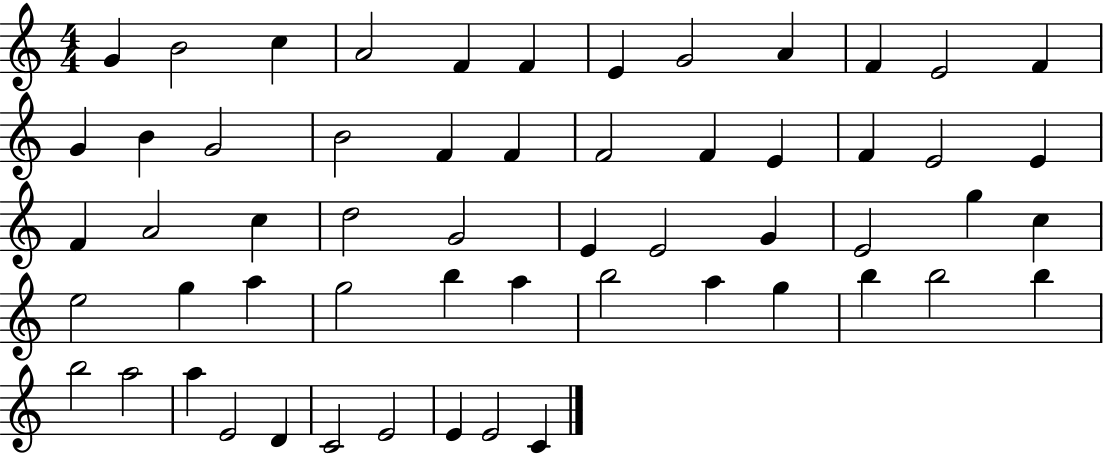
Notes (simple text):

G4/q B4/h C5/q A4/h F4/q F4/q E4/q G4/h A4/q F4/q E4/h F4/q G4/q B4/q G4/h B4/h F4/q F4/q F4/h F4/q E4/q F4/q E4/h E4/q F4/q A4/h C5/q D5/h G4/h E4/q E4/h G4/q E4/h G5/q C5/q E5/h G5/q A5/q G5/h B5/q A5/q B5/h A5/q G5/q B5/q B5/h B5/q B5/h A5/h A5/q E4/h D4/q C4/h E4/h E4/q E4/h C4/q